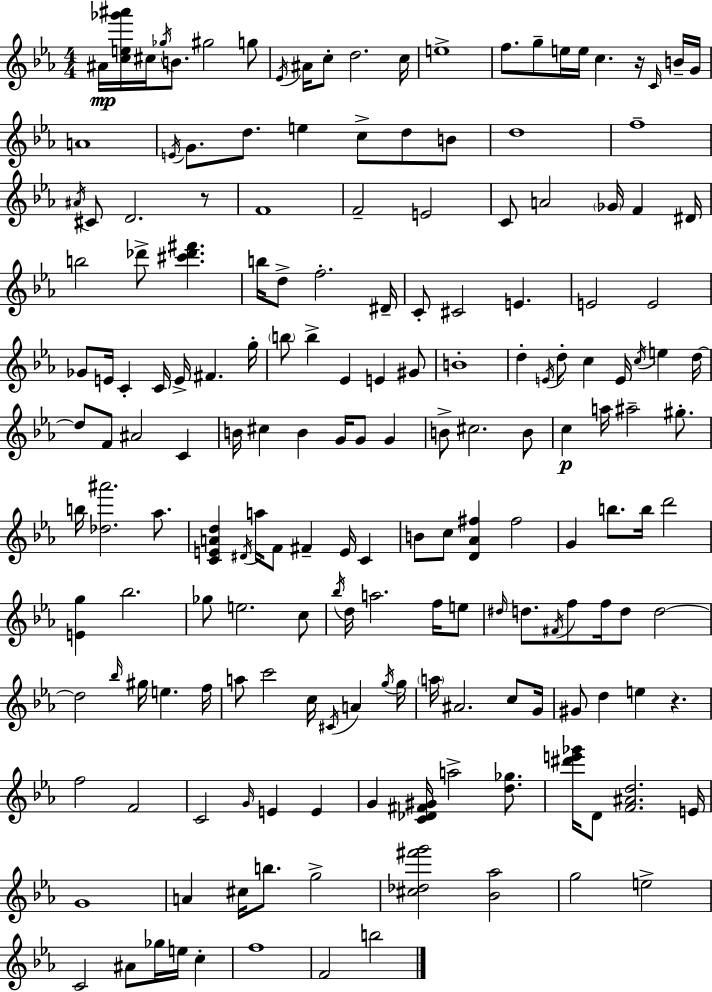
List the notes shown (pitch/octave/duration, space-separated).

A#4/s [C5,E5,Gb6,A#6]/s C#5/s {Gb5/s} B4/e. G#5/h G5/e {Eb4/s} A#4/s C5/e D5/h. C5/s E5/w F5/e. G5/e E5/s E5/s C5/q. R/s {C4/s} B4/s G4/s A4/w {E4/s} G4/e. D5/e. E5/q C5/e D5/e B4/e D5/w F5/w {A#4/s} C#4/e D4/h. R/e F4/w F4/h E4/h C4/e A4/h Gb4/s F4/q D#4/s B5/h Db6/e [C#6,Db6,F#6]/q. B5/s D5/e F5/h. D#4/s C4/e C#4/h E4/q. E4/h E4/h Gb4/e E4/s C4/q C4/s E4/s F#4/q. G5/s B5/e B5/q Eb4/q E4/q G#4/e B4/w D5/q {E4/s} D5/e C5/q E4/s {C5/s} E5/q D5/s D5/e F4/e A#4/h C4/q B4/s C#5/q B4/q G4/s G4/e G4/q B4/e C#5/h. B4/e C5/q A5/s A#5/h G#5/e. B5/s [Db5,A#6]/h. Ab5/e. [C4,E4,A4,D5]/q {D#4/s} A5/s F4/e F#4/q E4/s C4/q B4/e C5/e [D4,Ab4,F#5]/q F#5/h G4/q B5/e. B5/s D6/h [E4,G5]/q Bb5/h. Gb5/e E5/h. C5/e {Bb5/s} D5/s A5/h. F5/s E5/e {D#5/s} D5/e. {F#4/s} F5/e F5/s D5/e D5/h D5/h {Bb5/s} G#5/s E5/q. F5/s A5/e C6/h C5/s {C#4/s} A4/q {G5/s} G5/s A5/s A#4/h. C5/e G4/s G#4/e D5/q E5/q R/q. F5/h F4/h C4/h {G4/s} E4/q E4/q G4/q [C4,Db4,F#4,G#4]/s A5/h [D5,Gb5]/e. [D#6,E6,Gb6]/s D4/e [F4,A#4,D5]/h. E4/s G4/w A4/q C#5/s B5/e. G5/h [C#5,Db5,F#6,G6]/h [Bb4,Ab5]/h G5/h E5/h C4/h A#4/e Gb5/s E5/s C5/q F5/w F4/h B5/h